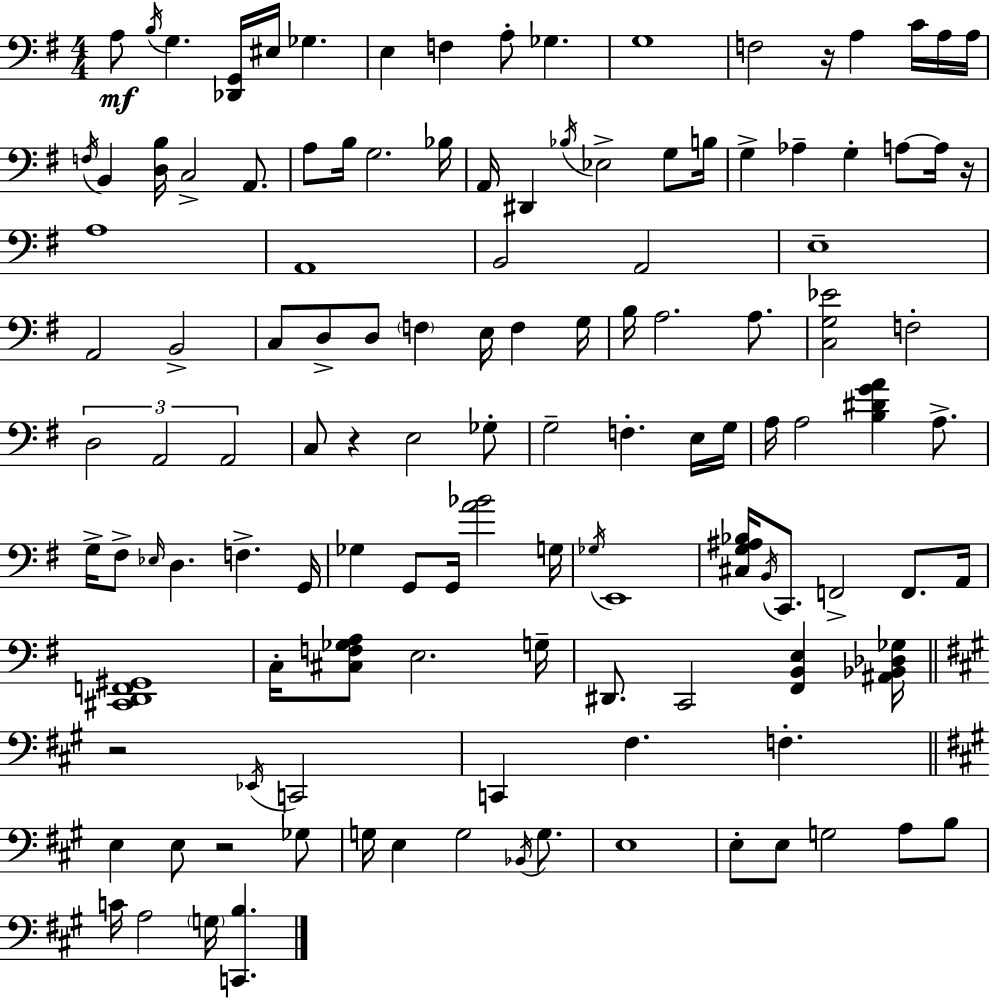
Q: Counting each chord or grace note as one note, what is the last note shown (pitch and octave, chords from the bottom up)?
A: [C2,B3]